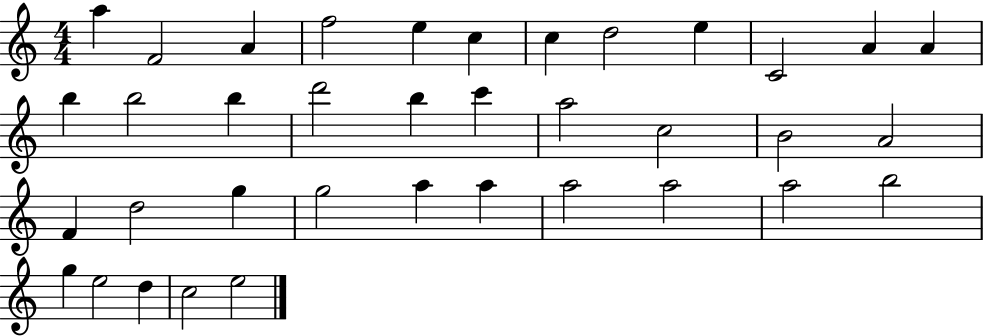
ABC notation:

X:1
T:
M:4/4
L:1/8
K:C
a2 F4 A2 | f4 e2 c2 | c2 d4 e2 | C4 A2 A2 |
b2 b4 b2 | d'4 b2 c'2 | a4 c4 | B4 A4 |
F2 d4 g2 | g4 a2 a2 | a4 a4 | a4 b4 |
g2 e4 d2 | c4 e4 |]